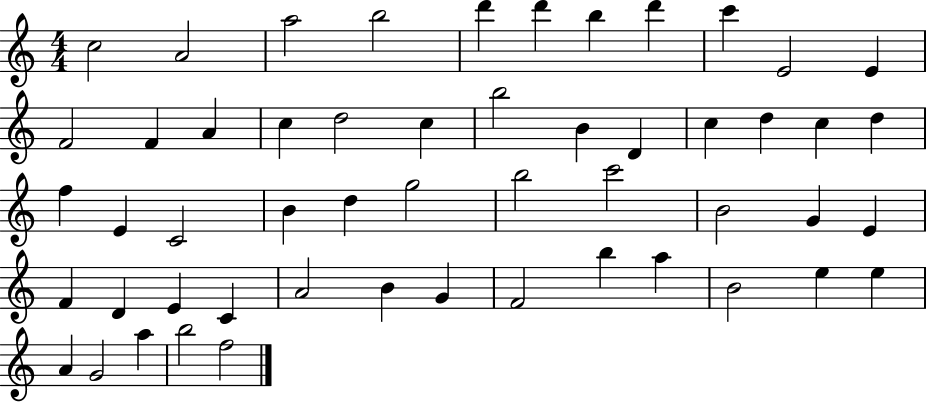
C5/h A4/h A5/h B5/h D6/q D6/q B5/q D6/q C6/q E4/h E4/q F4/h F4/q A4/q C5/q D5/h C5/q B5/h B4/q D4/q C5/q D5/q C5/q D5/q F5/q E4/q C4/h B4/q D5/q G5/h B5/h C6/h B4/h G4/q E4/q F4/q D4/q E4/q C4/q A4/h B4/q G4/q F4/h B5/q A5/q B4/h E5/q E5/q A4/q G4/h A5/q B5/h F5/h